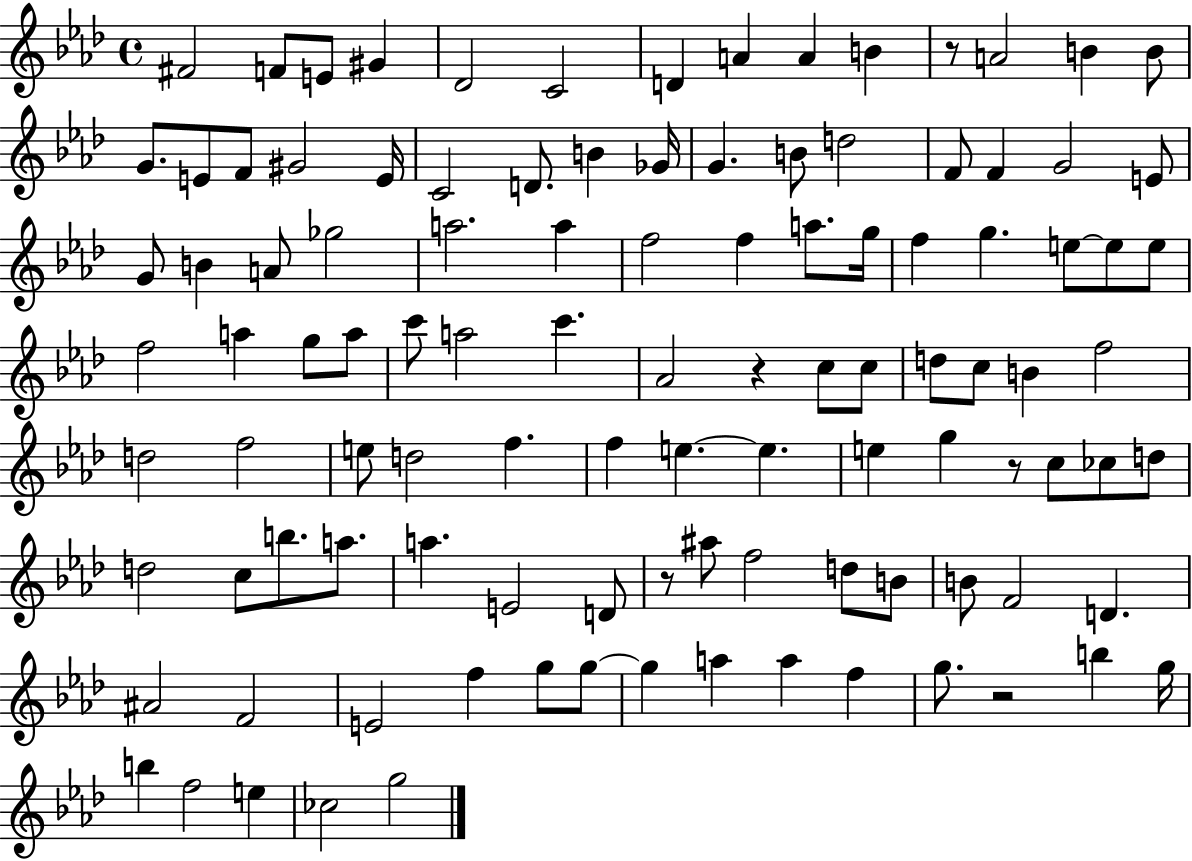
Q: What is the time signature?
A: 4/4